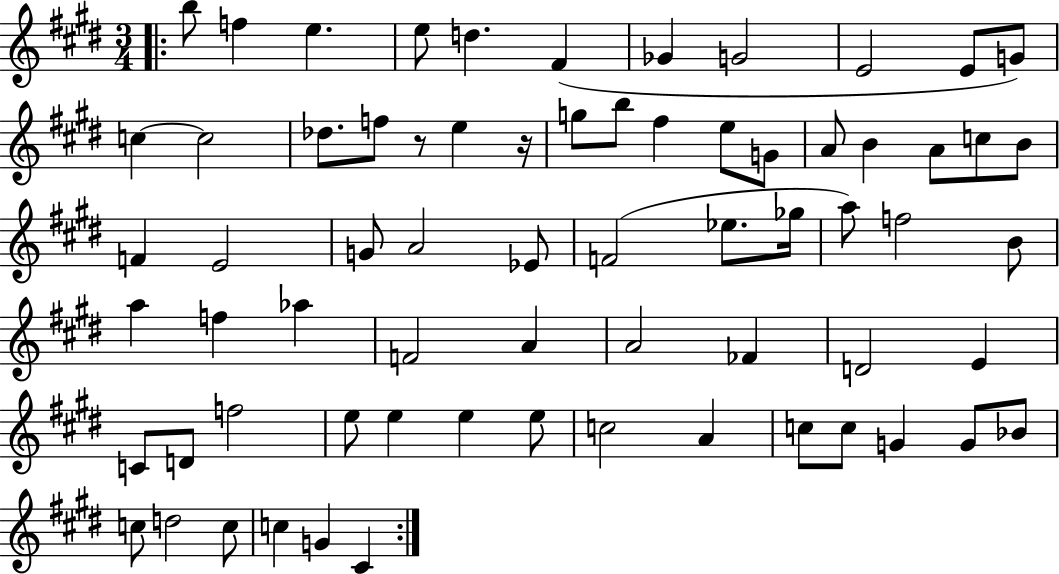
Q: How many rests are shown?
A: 2